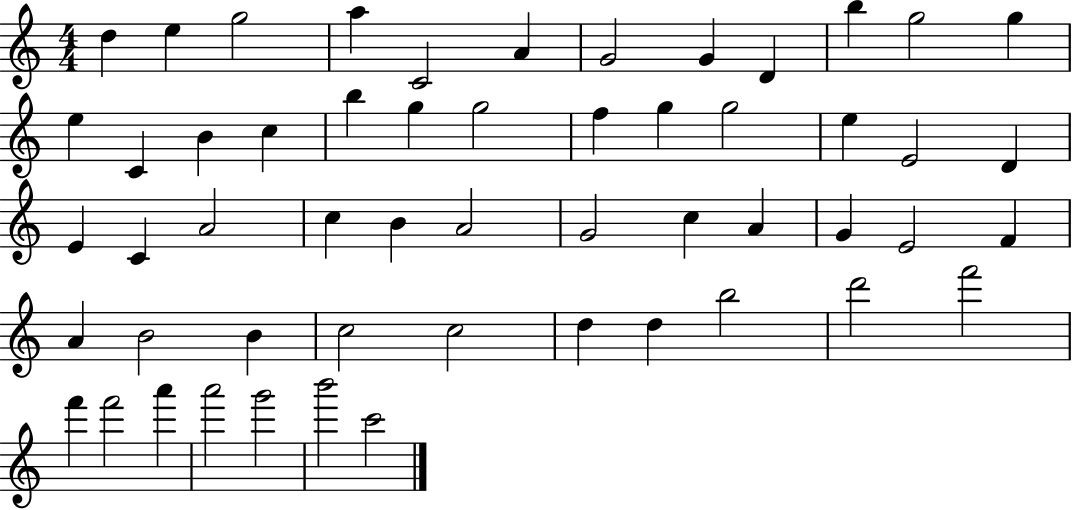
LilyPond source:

{
  \clef treble
  \numericTimeSignature
  \time 4/4
  \key c \major
  d''4 e''4 g''2 | a''4 c'2 a'4 | g'2 g'4 d'4 | b''4 g''2 g''4 | \break e''4 c'4 b'4 c''4 | b''4 g''4 g''2 | f''4 g''4 g''2 | e''4 e'2 d'4 | \break e'4 c'4 a'2 | c''4 b'4 a'2 | g'2 c''4 a'4 | g'4 e'2 f'4 | \break a'4 b'2 b'4 | c''2 c''2 | d''4 d''4 b''2 | d'''2 f'''2 | \break f'''4 f'''2 a'''4 | a'''2 g'''2 | b'''2 c'''2 | \bar "|."
}